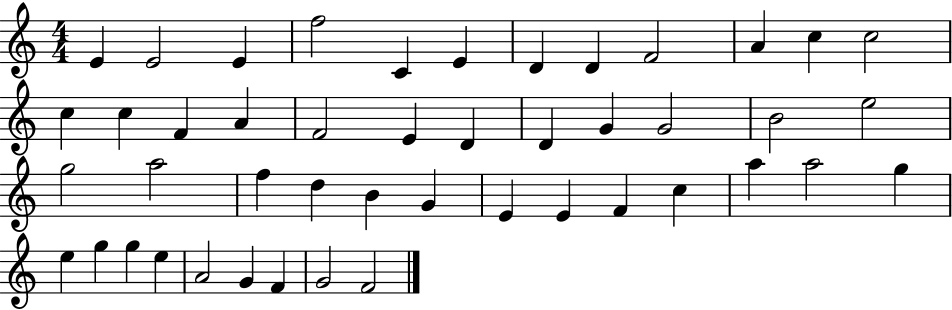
E4/q E4/h E4/q F5/h C4/q E4/q D4/q D4/q F4/h A4/q C5/q C5/h C5/q C5/q F4/q A4/q F4/h E4/q D4/q D4/q G4/q G4/h B4/h E5/h G5/h A5/h F5/q D5/q B4/q G4/q E4/q E4/q F4/q C5/q A5/q A5/h G5/q E5/q G5/q G5/q E5/q A4/h G4/q F4/q G4/h F4/h